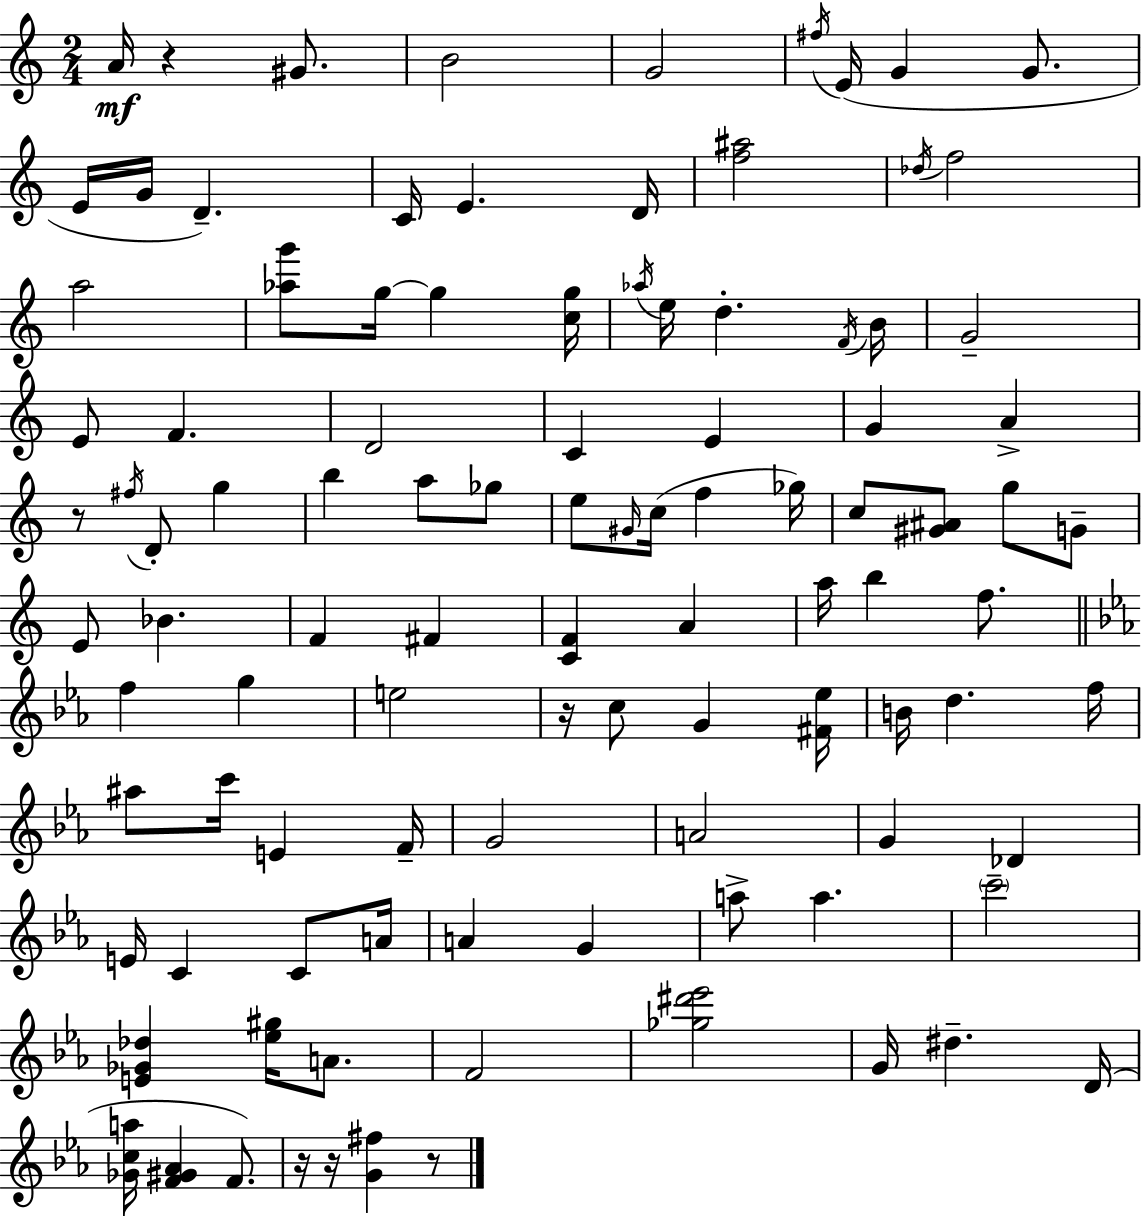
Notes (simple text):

A4/s R/q G#4/e. B4/h G4/h {F#5/s} E4/s G4/q G4/e. E4/s G4/s D4/q. C4/s E4/q. D4/s [F5,A#5]/h {Db5/s} F5/h A5/h [Ab5,G6]/e G5/s G5/q [C5,G5]/s {Ab5/s} E5/s D5/q. {F4/s} B4/s G4/h E4/e F4/q. D4/h C4/q E4/q G4/q A4/q R/e {F#5/s} D4/e G5/q B5/q A5/e Gb5/e E5/e {G#4/s} C5/s F5/q Gb5/s C5/e [G#4,A#4]/e G5/e G4/e E4/e Bb4/q. F4/q F#4/q [C4,F4]/q A4/q A5/s B5/q F5/e. F5/q G5/q E5/h R/s C5/e G4/q [F#4,Eb5]/s B4/s D5/q. F5/s A#5/e C6/s E4/q F4/s G4/h A4/h G4/q Db4/q E4/s C4/q C4/e A4/s A4/q G4/q A5/e A5/q. C6/h [E4,Gb4,Db5]/q [Eb5,G#5]/s A4/e. F4/h [Gb5,D#6,Eb6]/h G4/s D#5/q. D4/s [Gb4,C5,A5]/s [F4,G#4,Ab4]/q F4/e. R/s R/s [G4,F#5]/q R/e